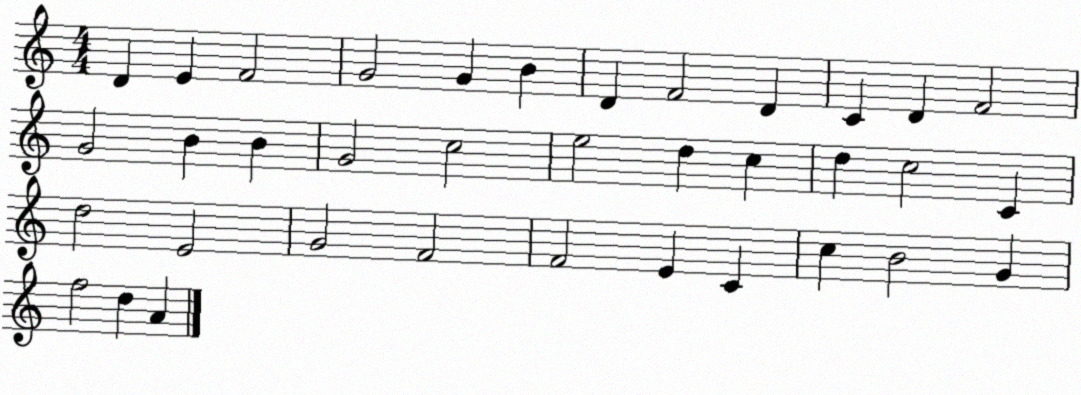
X:1
T:
M:4/4
L:1/8
K:C
D2 E2 F4 | G4 G2 B2 | D2 F4 D2 | C2 D2 F4 |
G4 B2 B2 | G4 c4 | e4 d2 c2 | d2 c4 C2 |
d4 E4 | G4 F4 | F4 E2 C2 | c2 B4 G2 |
f4 d2 A2 |]